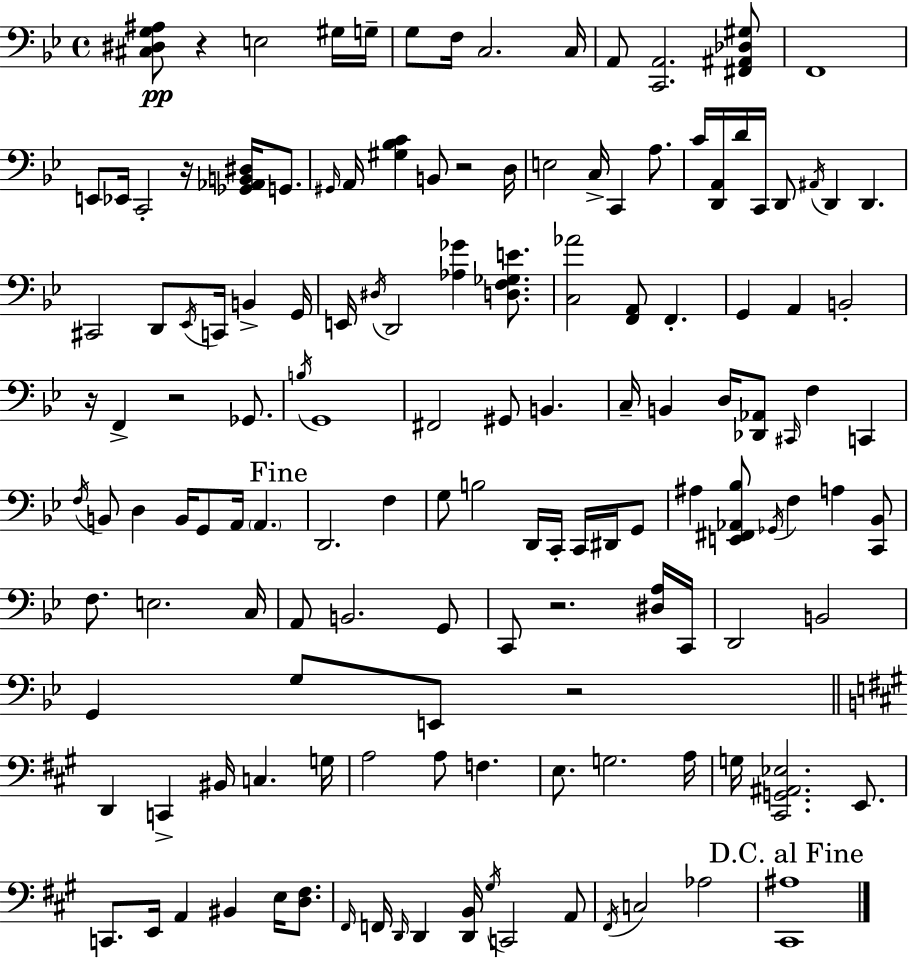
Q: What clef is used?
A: bass